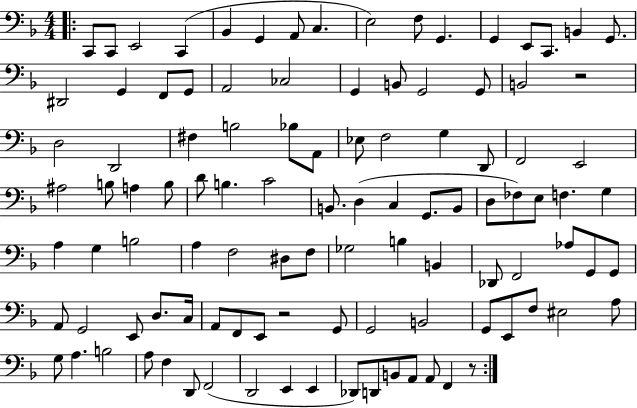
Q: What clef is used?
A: bass